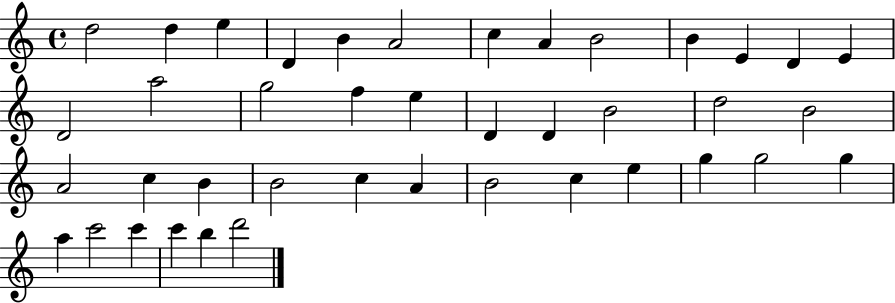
X:1
T:
M:C
L:1/8
K:C
d4 d2 e2 | D2 B2 A4 | c2 A2 B4 | B2 E2 D2 E2 |
D4 a4 | g4 f2 e2 | D2 D2 B4 | d4 B4 |
A4 c2 B2 | B4 c2 A2 | B4 c2 e2 | g2 g4 g2 |
a2 c'4 c'2 | c'2 b2 d'4 |]